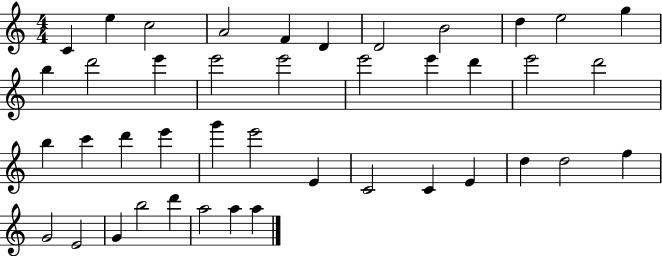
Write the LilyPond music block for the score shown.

{
  \clef treble
  \numericTimeSignature
  \time 4/4
  \key c \major
  c'4 e''4 c''2 | a'2 f'4 d'4 | d'2 b'2 | d''4 e''2 g''4 | \break b''4 d'''2 e'''4 | e'''2 e'''2 | e'''2 e'''4 d'''4 | e'''2 d'''2 | \break b''4 c'''4 d'''4 e'''4 | g'''4 e'''2 e'4 | c'2 c'4 e'4 | d''4 d''2 f''4 | \break g'2 e'2 | g'4 b''2 d'''4 | a''2 a''4 a''4 | \bar "|."
}